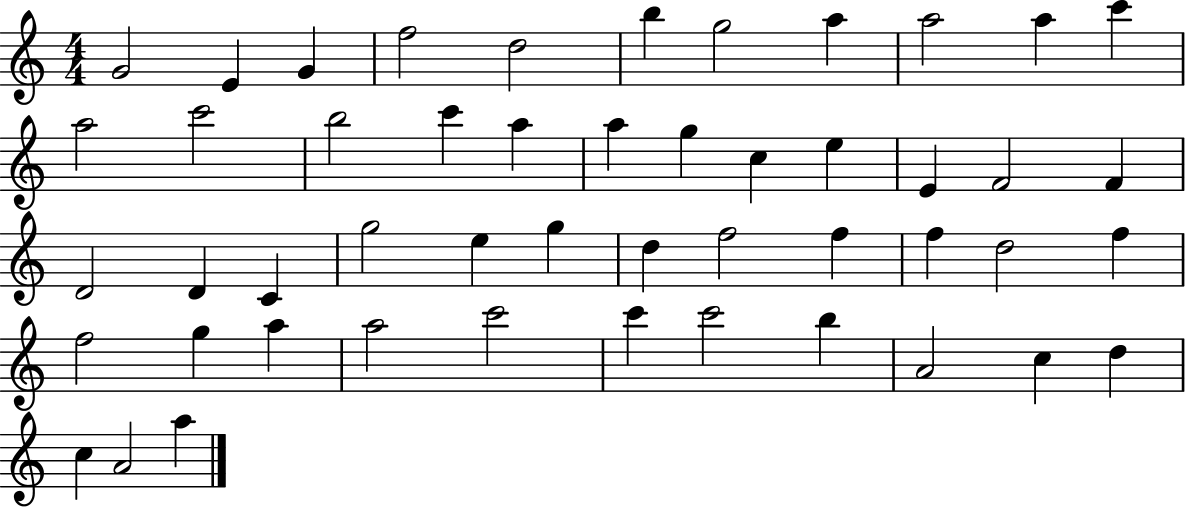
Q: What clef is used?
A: treble